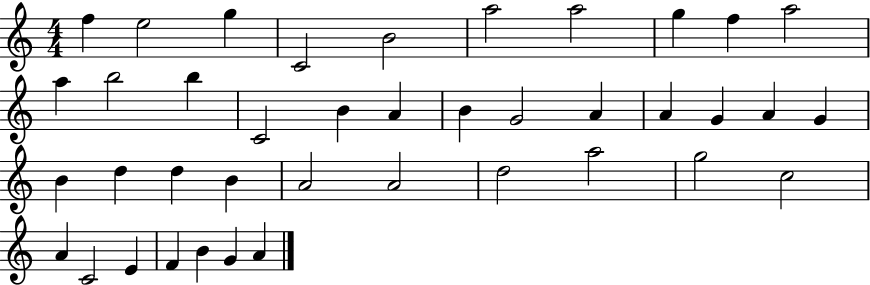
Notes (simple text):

F5/q E5/h G5/q C4/h B4/h A5/h A5/h G5/q F5/q A5/h A5/q B5/h B5/q C4/h B4/q A4/q B4/q G4/h A4/q A4/q G4/q A4/q G4/q B4/q D5/q D5/q B4/q A4/h A4/h D5/h A5/h G5/h C5/h A4/q C4/h E4/q F4/q B4/q G4/q A4/q